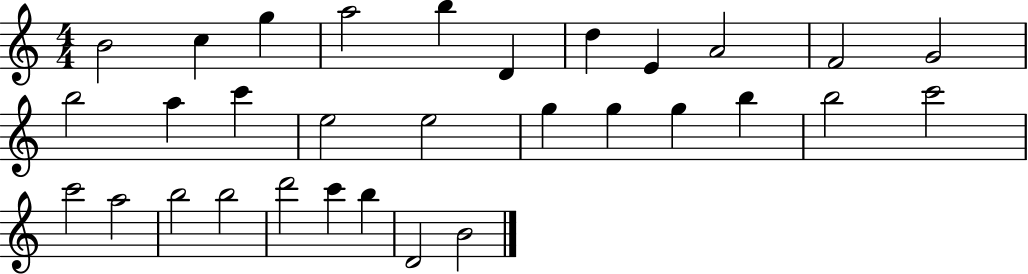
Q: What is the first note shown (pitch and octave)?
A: B4